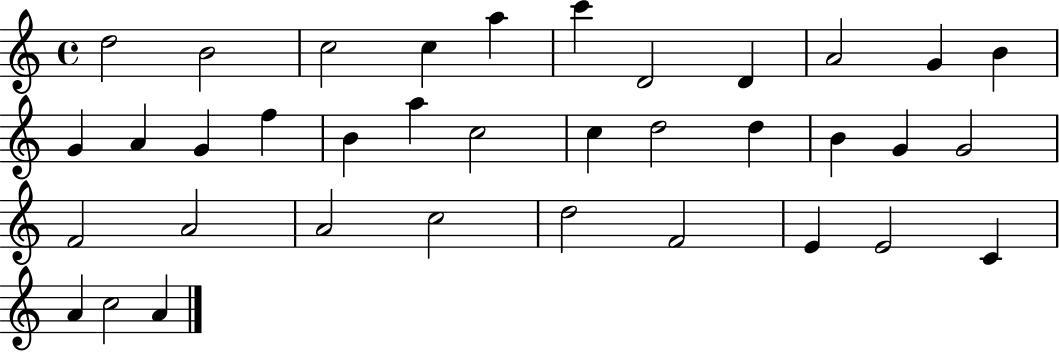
{
  \clef treble
  \time 4/4
  \defaultTimeSignature
  \key c \major
  d''2 b'2 | c''2 c''4 a''4 | c'''4 d'2 d'4 | a'2 g'4 b'4 | \break g'4 a'4 g'4 f''4 | b'4 a''4 c''2 | c''4 d''2 d''4 | b'4 g'4 g'2 | \break f'2 a'2 | a'2 c''2 | d''2 f'2 | e'4 e'2 c'4 | \break a'4 c''2 a'4 | \bar "|."
}